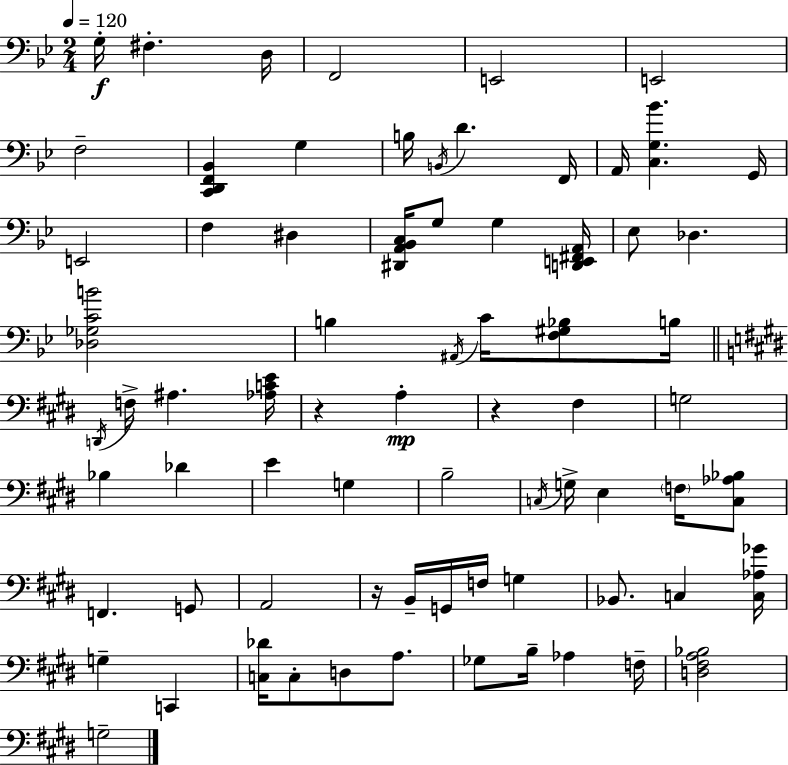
{
  \clef bass
  \numericTimeSignature
  \time 2/4
  \key bes \major
  \tempo 4 = 120
  g16-.\f fis4.-. d16 | f,2 | e,2 | e,2 | \break f2-- | <c, d, f, bes,>4 g4 | b16 \acciaccatura { b,16 } d'4. f,16 | a,16 <c g bes'>4. g,16 | \break e,2 | f4 dis4 | <dis, a, bes, c>16 g8 g4 <d, e, fis, a,>16 | ees8 des4. | \break <des ges c' b'>2 | b4 \acciaccatura { ais,16 } c'16 <f gis bes>8 b16 | \bar "||" \break \key e \major \acciaccatura { d,16 } f16-> ais4. <aes c' e'>16 | r4 a4-.\mp | r4 fis4 | g2 | \break bes4 des'4 | e'4 g4 | b2-- | \acciaccatura { c16 } g16-> e4 \parenthesize f16 <c aes bes>8 | \break f,4. g,8 | a,2 | r16 b,16-- g,16 f16 g4 | bes,8. c4 <c aes ges'>16 | \break g4-- c,4 | <c des'>16 c8-. d8 a8. | ges8 b16-- aes4 f16-- | <d fis a bes>2 | \break g2-- | \bar "|."
}